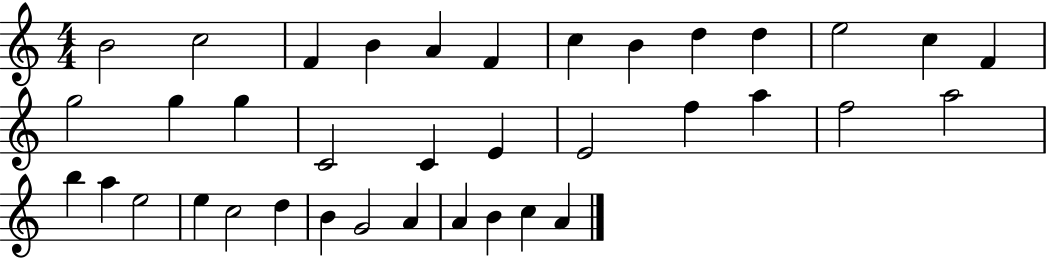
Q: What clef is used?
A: treble